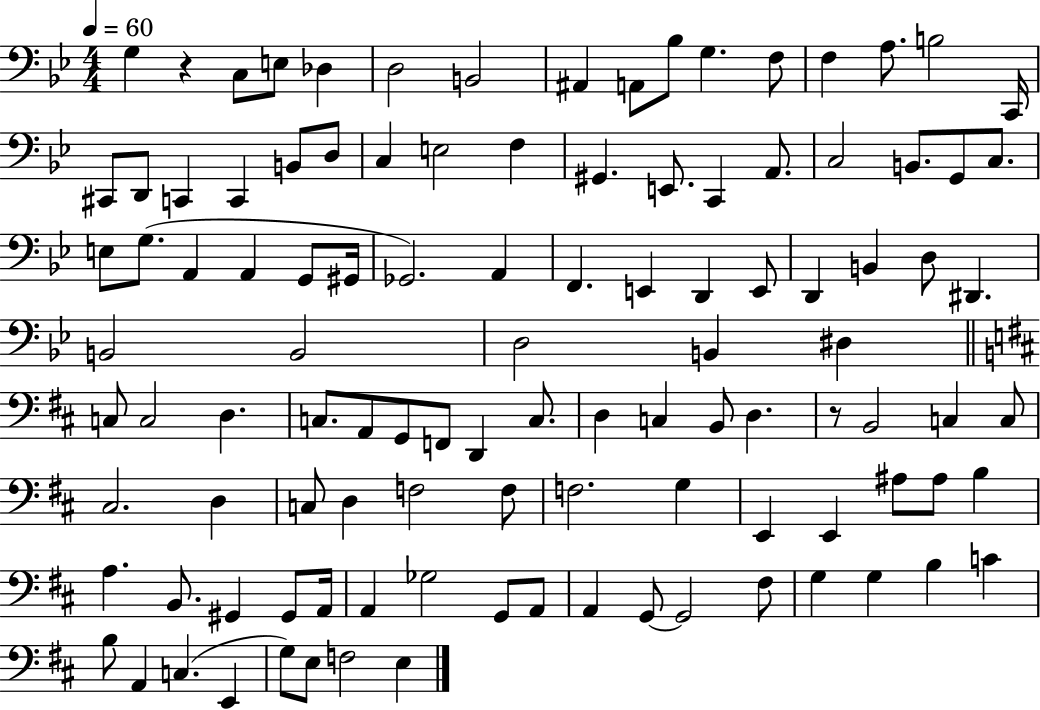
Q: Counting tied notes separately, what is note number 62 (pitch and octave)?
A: C3